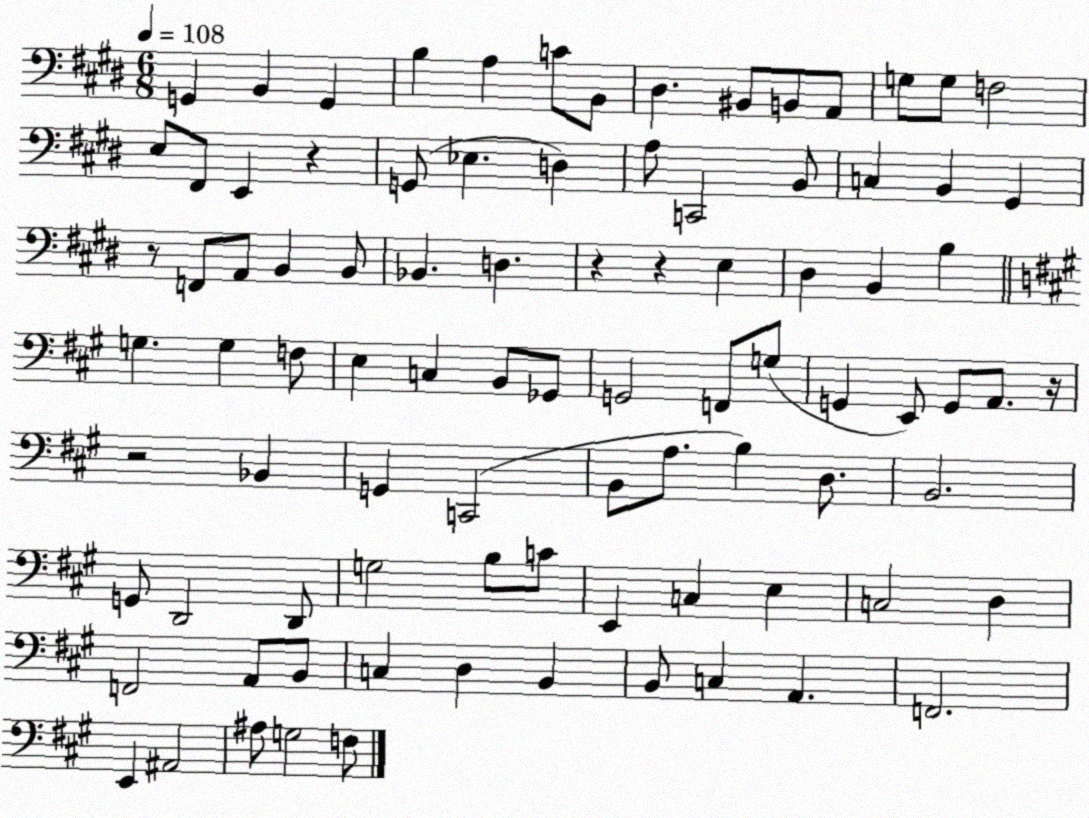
X:1
T:
M:6/8
L:1/8
Q:1/4=108
K:E clef=bass
=G,,2 B,,2 =G,,2 | B,2 A,2 =C B,, | D,3 ^B,, =B,, A,, | =G, =G, =F,4 |
E, F,, E,,2 z2 | (=G,, _E,3 =D,2) | A, =C,,4 B,, | =C,2 B,,2 G,,2 |
z =F,, A,, B,,2 B,, | _B,,3 =D,3 | z2 z2 E,2 | D,2 B,,2 B,2 ||
K:A clef=bass
=G,3 =G,2 =F, | E,2 =C,2 B,, _G,, | =G,,4 =F,, (=G, | =G,,2 E,,) =G,, A,,3/2 z/2 |
z4 _B,,2 | =G,,2 (=C,,4 | B,, A,3/2 B,2) D,3/2 | B,,6 |
=G,, D,,4 D,, | =G,4 B, =C | E,,2 =C,2 E,2 | =C,4 D,2 |
=F,,4 A,, B,, | =C,2 D,2 B,,2 | B,, =C,2 A,,3 | =F,,6 |
E,,2 ^A,,4 | ^A, =G,4 =F, |]